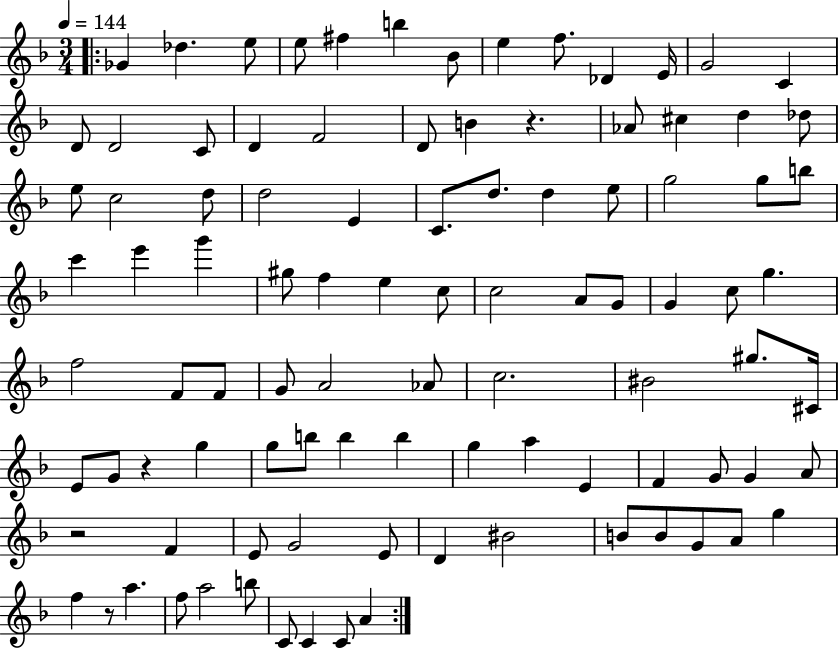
Gb4/q Db5/q. E5/e E5/e F#5/q B5/q Bb4/e E5/q F5/e. Db4/q E4/s G4/h C4/q D4/e D4/h C4/e D4/q F4/h D4/e B4/q R/q. Ab4/e C#5/q D5/q Db5/e E5/e C5/h D5/e D5/h E4/q C4/e. D5/e. D5/q E5/e G5/h G5/e B5/e C6/q E6/q G6/q G#5/e F5/q E5/q C5/e C5/h A4/e G4/e G4/q C5/e G5/q. F5/h F4/e F4/e G4/e A4/h Ab4/e C5/h. B#4/h G#5/e. C#4/s E4/e G4/e R/q G5/q G5/e B5/e B5/q B5/q G5/q A5/q E4/q F4/q G4/e G4/q A4/e R/h F4/q E4/e G4/h E4/e D4/q B#4/h B4/e B4/e G4/e A4/e G5/q F5/q R/e A5/q. F5/e A5/h B5/e C4/e C4/q C4/e A4/q